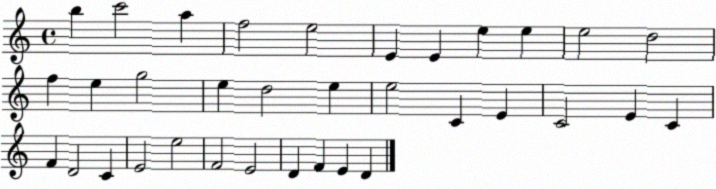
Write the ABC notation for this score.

X:1
T:
M:C
L:1/8
K:C
b2 c'4 a2 | f4 e4 | E2 E2 e2 e2 | e4 d4 |
f2 e2 g4 | e2 d4 e2 | e4 C2 E2 | C4 E2 C2 |
F2 D4 C2 | E4 e4 | F4 E4 | D2 F2 E2 D2 |]